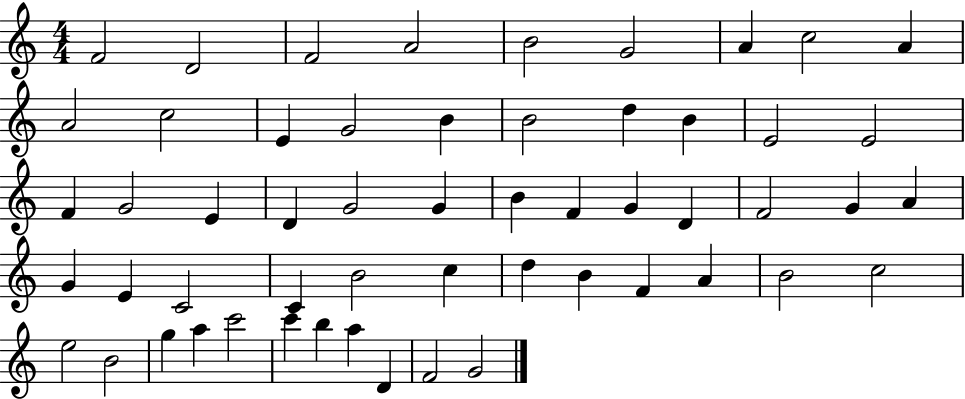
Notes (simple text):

F4/h D4/h F4/h A4/h B4/h G4/h A4/q C5/h A4/q A4/h C5/h E4/q G4/h B4/q B4/h D5/q B4/q E4/h E4/h F4/q G4/h E4/q D4/q G4/h G4/q B4/q F4/q G4/q D4/q F4/h G4/q A4/q G4/q E4/q C4/h C4/q B4/h C5/q D5/q B4/q F4/q A4/q B4/h C5/h E5/h B4/h G5/q A5/q C6/h C6/q B5/q A5/q D4/q F4/h G4/h